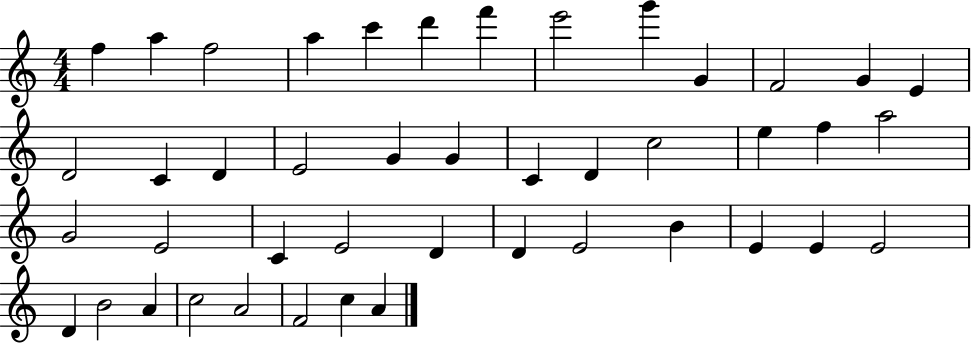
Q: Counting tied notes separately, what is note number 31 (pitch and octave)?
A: D4